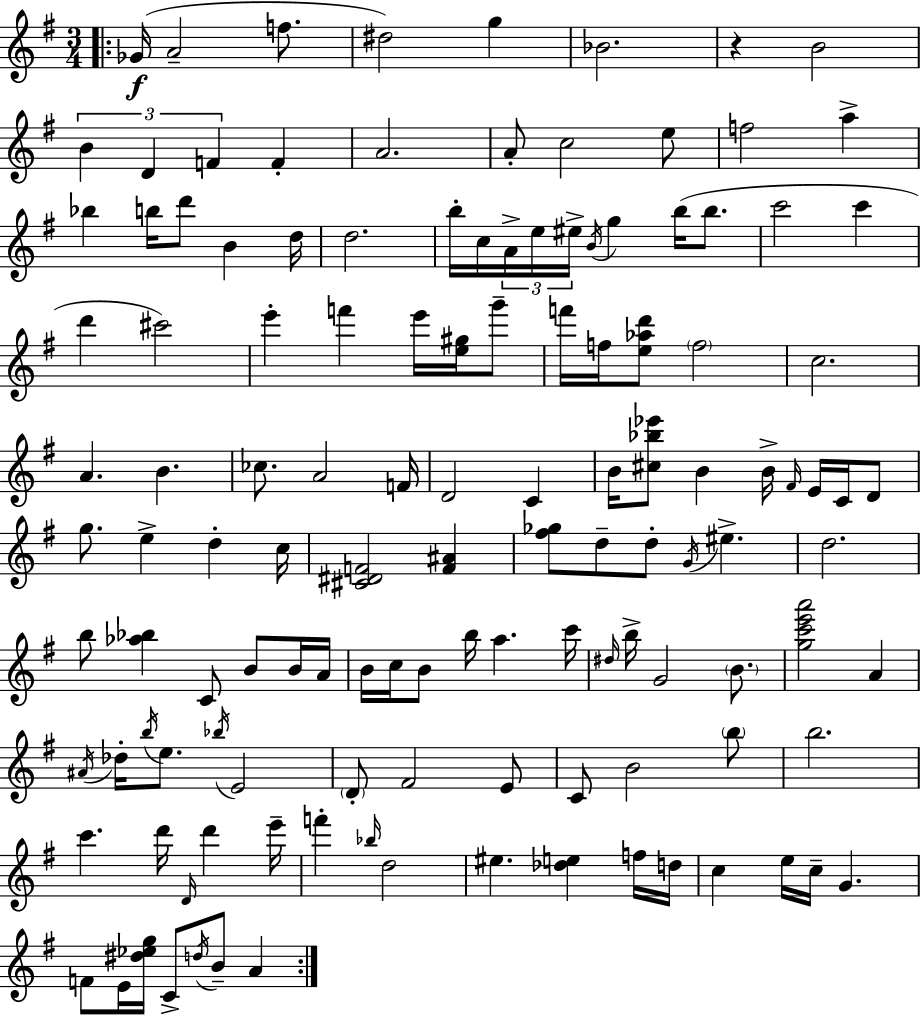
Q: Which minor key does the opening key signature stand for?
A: E minor